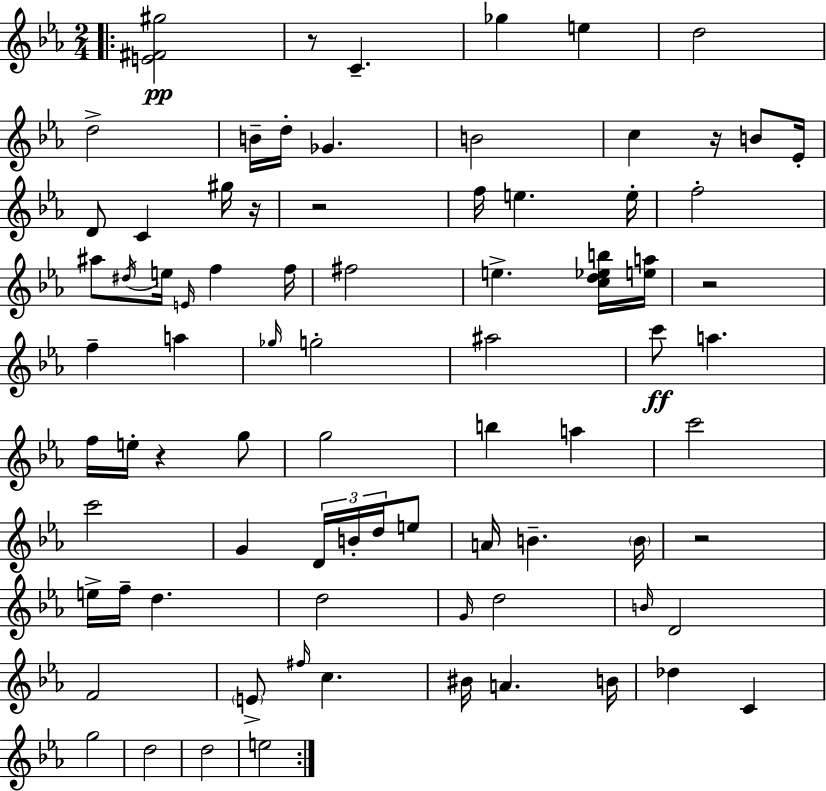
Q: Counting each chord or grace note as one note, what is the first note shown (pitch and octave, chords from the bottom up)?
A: [E4,F#4,G#5]